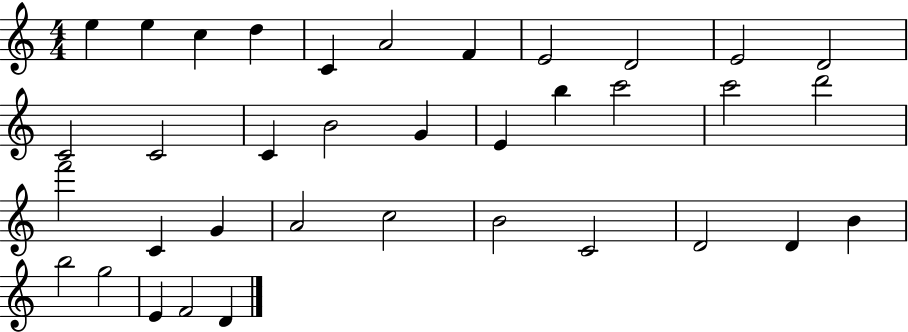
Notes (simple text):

E5/q E5/q C5/q D5/q C4/q A4/h F4/q E4/h D4/h E4/h D4/h C4/h C4/h C4/q B4/h G4/q E4/q B5/q C6/h C6/h D6/h F6/h C4/q G4/q A4/h C5/h B4/h C4/h D4/h D4/q B4/q B5/h G5/h E4/q F4/h D4/q